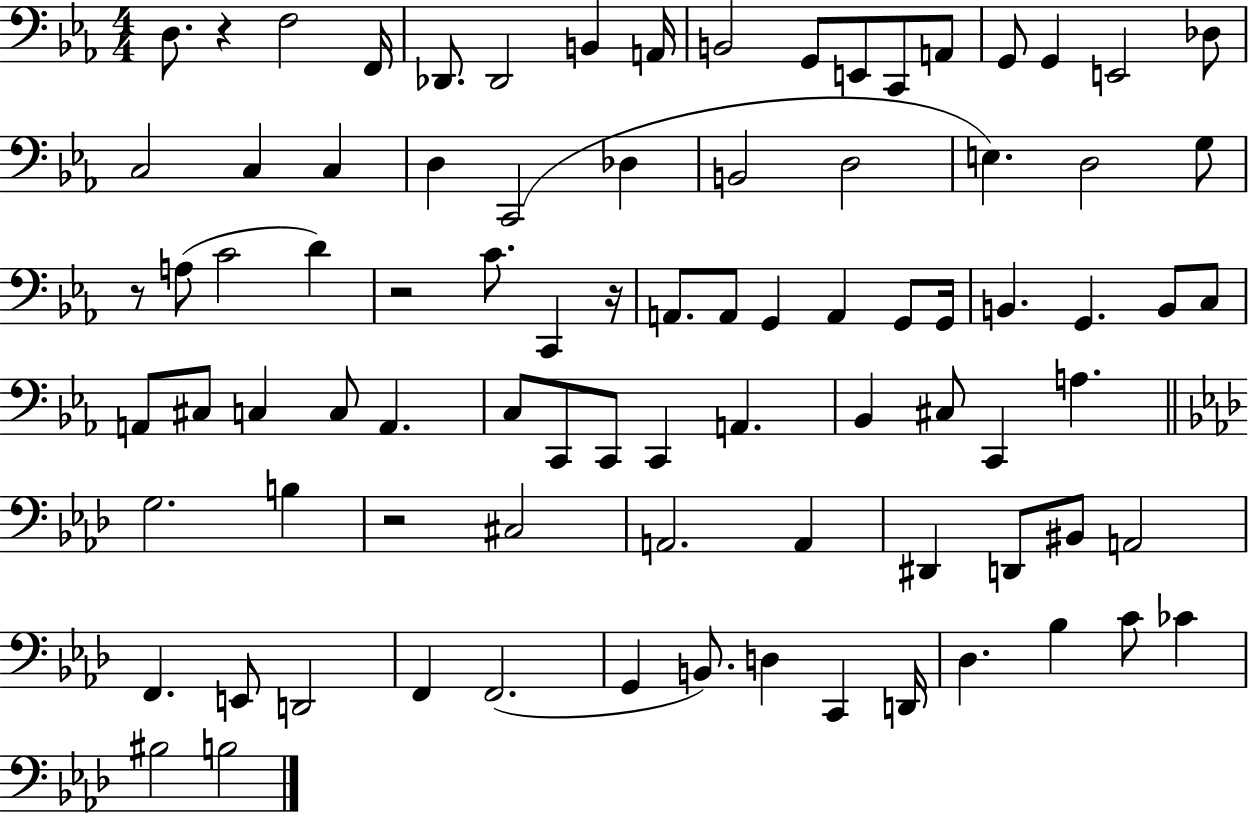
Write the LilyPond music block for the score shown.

{
  \clef bass
  \numericTimeSignature
  \time 4/4
  \key ees \major
  d8. r4 f2 f,16 | des,8. des,2 b,4 a,16 | b,2 g,8 e,8 c,8 a,8 | g,8 g,4 e,2 des8 | \break c2 c4 c4 | d4 c,2( des4 | b,2 d2 | e4.) d2 g8 | \break r8 a8( c'2 d'4) | r2 c'8. c,4 r16 | a,8. a,8 g,4 a,4 g,8 g,16 | b,4. g,4. b,8 c8 | \break a,8 cis8 c4 c8 a,4. | c8 c,8 c,8 c,4 a,4. | bes,4 cis8 c,4 a4. | \bar "||" \break \key aes \major g2. b4 | r2 cis2 | a,2. a,4 | dis,4 d,8 bis,8 a,2 | \break f,4. e,8 d,2 | f,4 f,2.( | g,4 b,8.) d4 c,4 d,16 | des4. bes4 c'8 ces'4 | \break bis2 b2 | \bar "|."
}